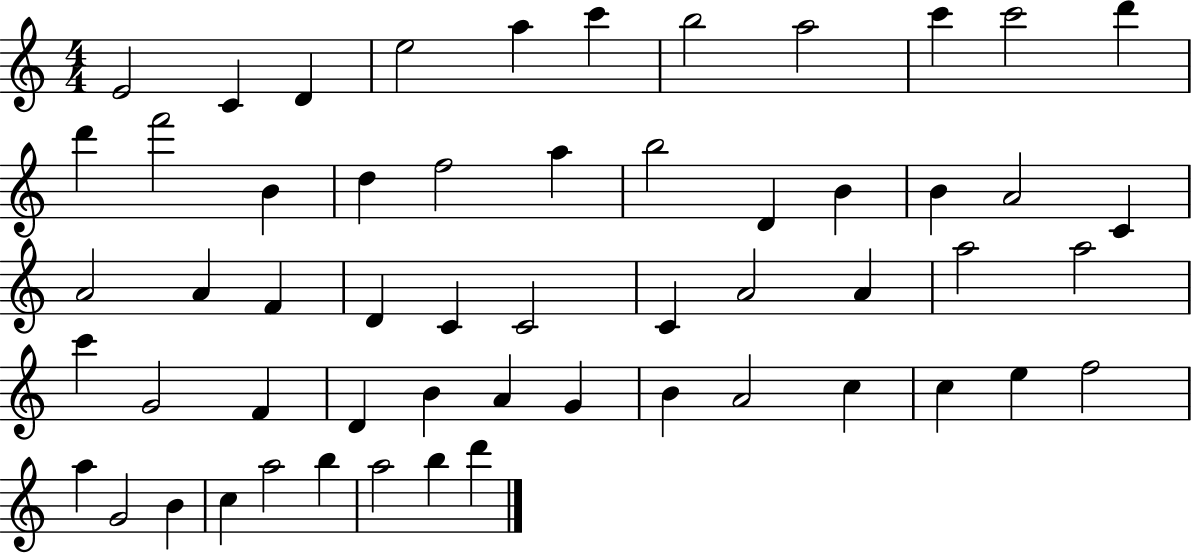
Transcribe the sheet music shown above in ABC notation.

X:1
T:
M:4/4
L:1/8
K:C
E4 C2 D2 | e4 a2 c'2 | b4 a4 | c'2 c'4 d'2 |
d'2 f'4 B2 | d2 f4 a2 | b4 D2 B2 | B2 A4 C2 |
A4 A2 F2 | D2 C2 C4 | C2 A4 A2 | a4 a4 |
c'2 G4 F2 | D2 B2 A2 G2 | B2 A4 c2 | c2 e2 f4 |
a2 G4 B2 | c2 a4 b2 | a4 b2 d'2 |]